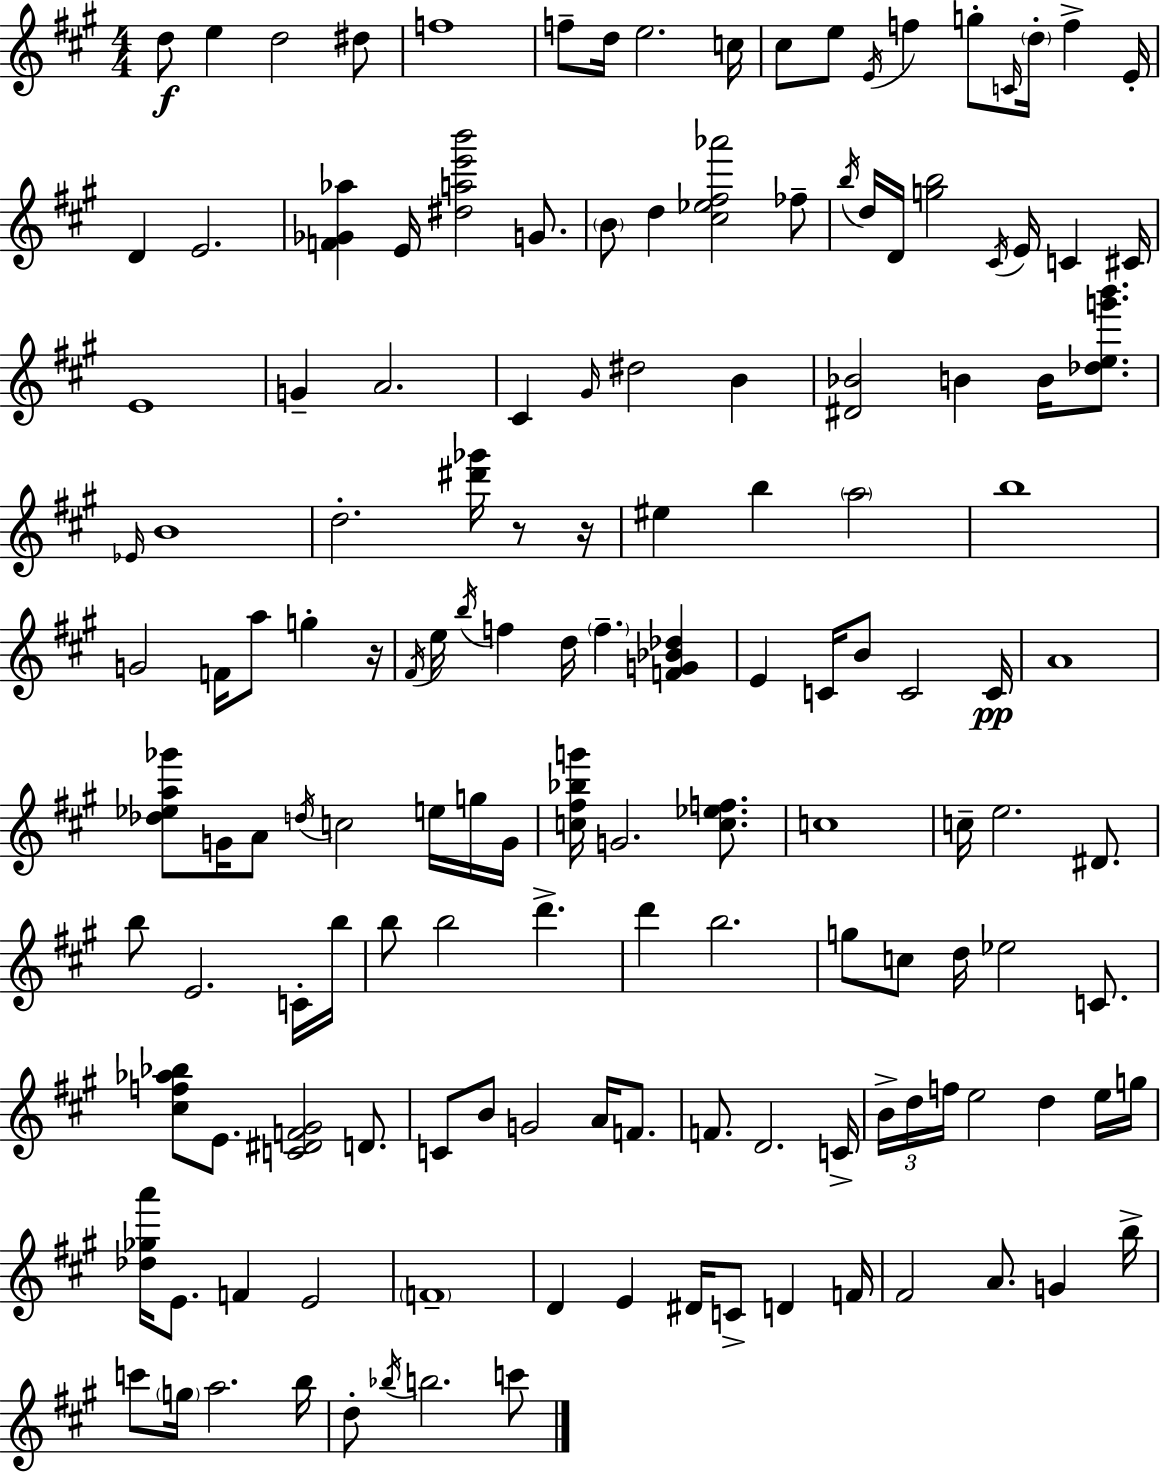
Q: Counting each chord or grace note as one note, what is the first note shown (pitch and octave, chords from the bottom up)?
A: D5